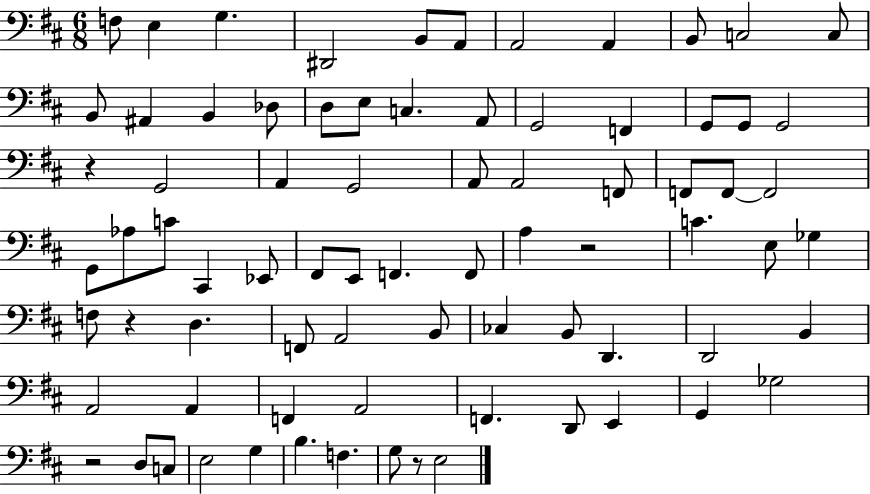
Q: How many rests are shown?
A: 5